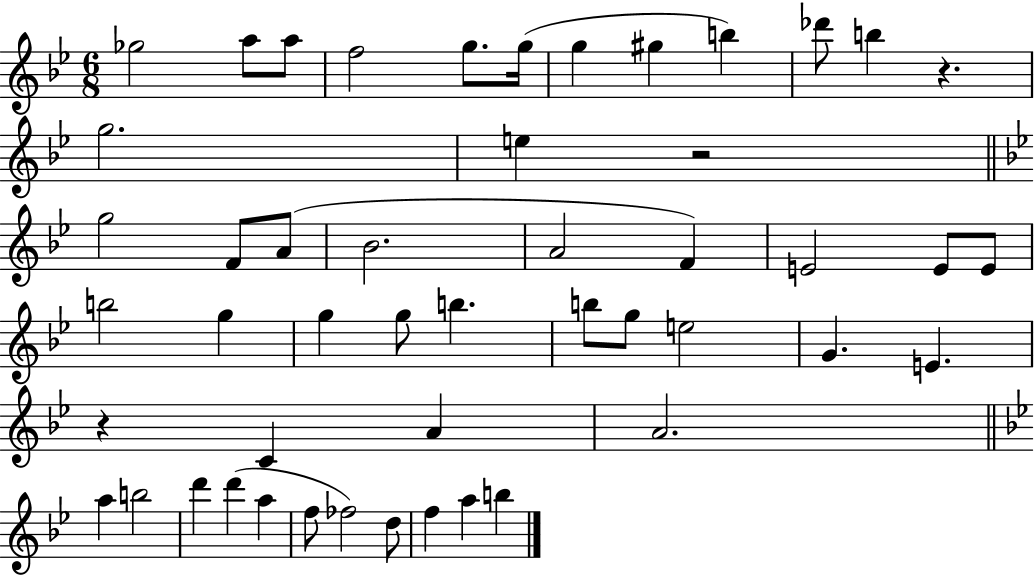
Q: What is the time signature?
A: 6/8